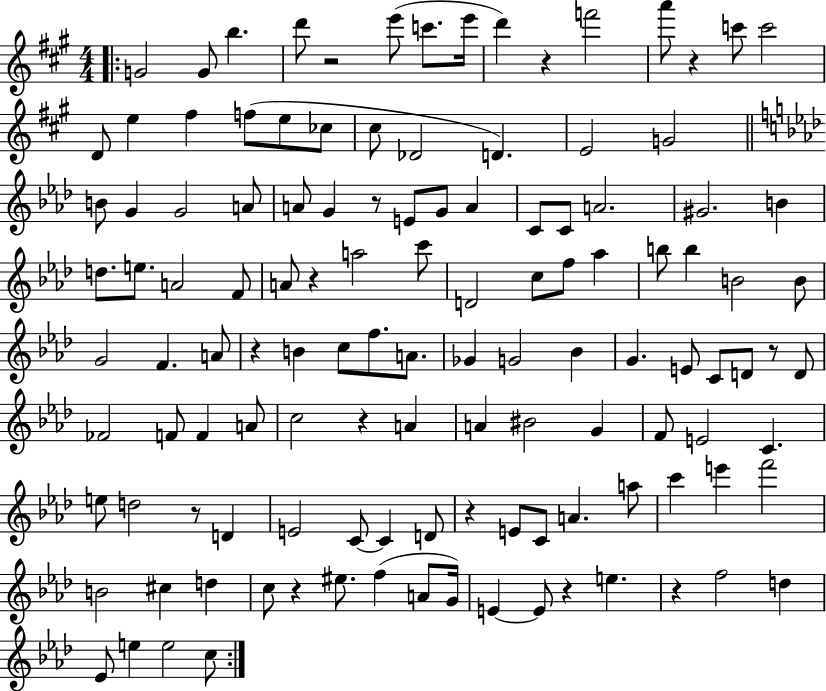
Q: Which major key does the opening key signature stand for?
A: A major